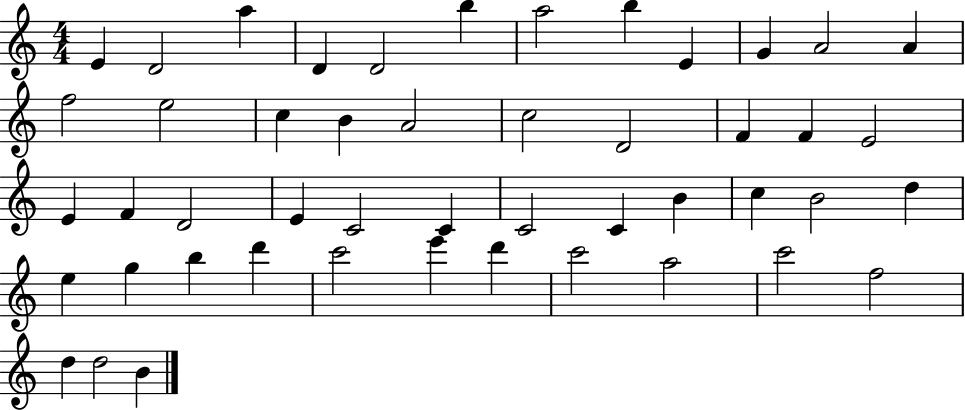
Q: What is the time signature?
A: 4/4